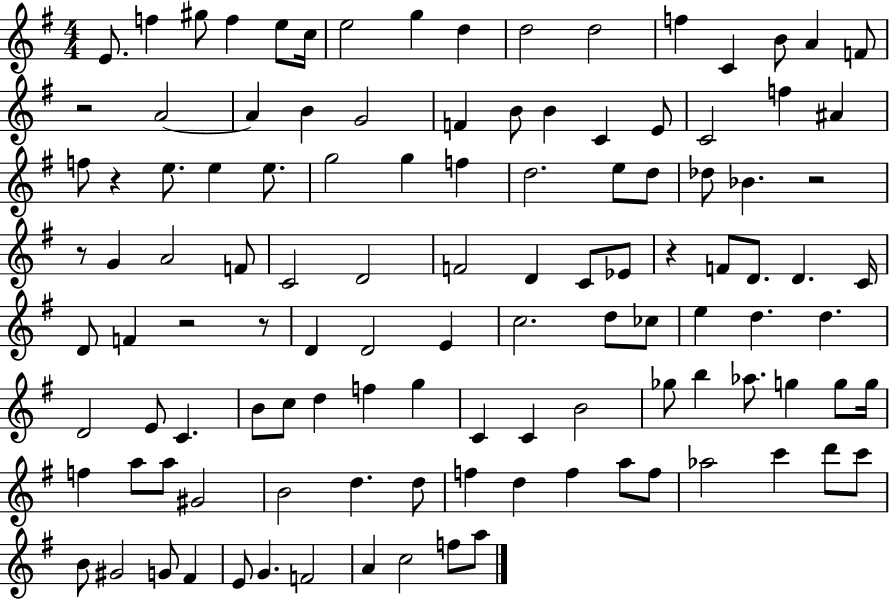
E4/e. F5/q G#5/e F5/q E5/e C5/s E5/h G5/q D5/q D5/h D5/h F5/q C4/q B4/e A4/q F4/e R/h A4/h A4/q B4/q G4/h F4/q B4/e B4/q C4/q E4/e C4/h F5/q A#4/q F5/e R/q E5/e. E5/q E5/e. G5/h G5/q F5/q D5/h. E5/e D5/e Db5/e Bb4/q. R/h R/e G4/q A4/h F4/e C4/h D4/h F4/h D4/q C4/e Eb4/e R/q F4/e D4/e. D4/q. C4/s D4/e F4/q R/h R/e D4/q D4/h E4/q C5/h. D5/e Cb5/e E5/q D5/q. D5/q. D4/h E4/e C4/q. B4/e C5/e D5/q F5/q G5/q C4/q C4/q B4/h Gb5/e B5/q Ab5/e. G5/q G5/e G5/s F5/q A5/e A5/e G#4/h B4/h D5/q. D5/e F5/q D5/q F5/q A5/e F5/e Ab5/h C6/q D6/e C6/e B4/e G#4/h G4/e F#4/q E4/e G4/q. F4/h A4/q C5/h F5/e A5/e